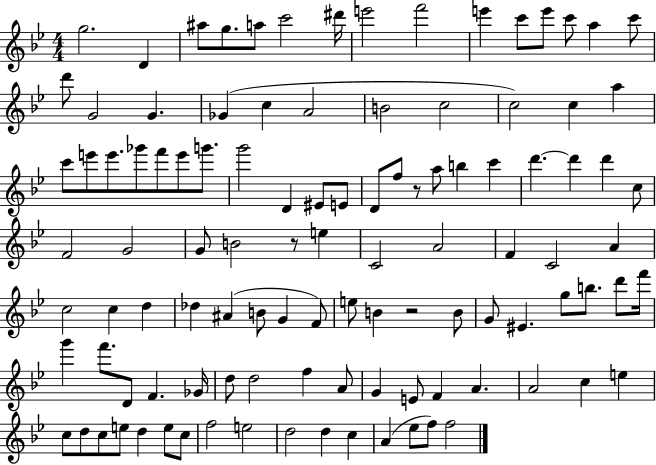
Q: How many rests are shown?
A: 3